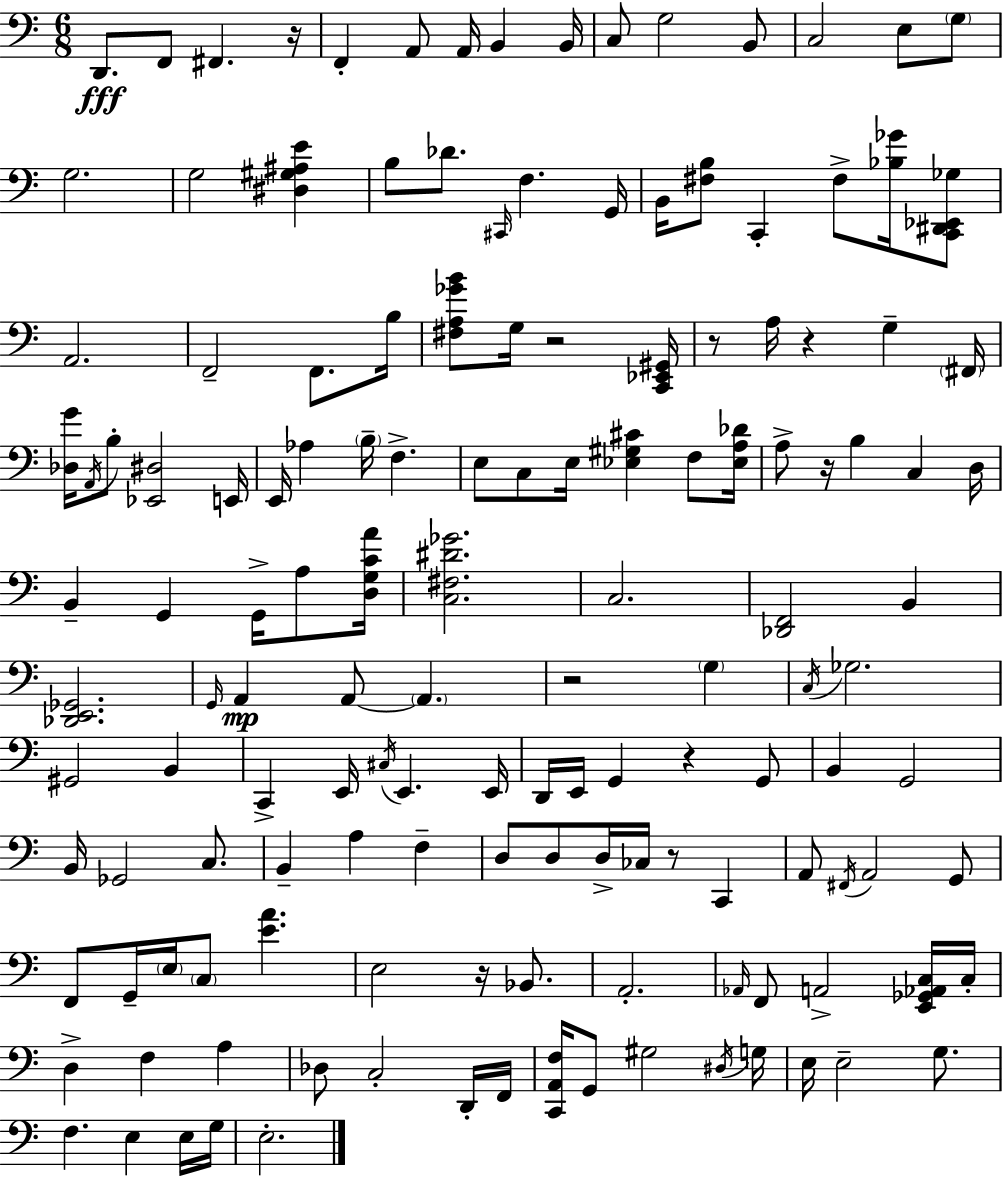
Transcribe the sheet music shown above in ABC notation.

X:1
T:
M:6/8
L:1/8
K:C clef=bass
!fff!D,,3/2 F,, ^F,,3 z/2 | .F,,2 A,, A,,/2 B,,2 B,,/2 | C, G,4 B,, | C,4 E, G, |
G,6 | G,4 [^D,^G,^A,E]2 | B, _D3/2 {^C,,/2} F,3 G,,/2 | B,,/2 [^F,B,] .C,,2 !accent!^F, [_B,_G]/2 [C,,^D,,_E,,_G,] |
A,,6 | !tenuto!F,,4 F,,3/2 B,/2 | [^F,A,_GB] =G,/2 z4 [C,,_E,,^G,,]/2 | z A,/2 z2 !tenuto!G,2 ^F,,/2 |
[_D,G]/2 {/A,,/2} .B, [_E,,^D,]4 =E,,/2 | E,,/2 _A,2 !tenuto!B,/2 !accent!F,3 | E, C, E,/2 [_E,^G,^C]2 F, [_E,A,_D]/2 | !accent!A, z/2 B,2 C,2 D,/2 |
!tenuto!B,,2 G,,2 !accent!G,,/2 A, [D,G,CA]/2 | [C,^F,^D_G]6 | C,6 | [_D,,F,,]4 B,,2 |
[_D,,E,,_G,,]6 | {G,,/2} !mp!A,,2 A,,- A,,3 | z4 G,2 | {/C,/2} _G,6 |
^G,,4 B,,2 | !accent!C,,2 E,,/2 {/^C,/2} E,,3 E,,/2 | D,,/2 E,,/2 G,,2 z2 G,, | B,,2 G,,4 |
B,,/2 _G,,4 C,3/2 | !tenuto!B,,2 A,2 !tenuto!F,2 | D, D, !accent!D,/2 _C,/2 z =C,,2 | A,, {/^F,,/2} A,,4 G,, |
F,, !tenuto!G,,/2 E,/2 C, [EA]3 | E,4 z/2 _B,,3/2 | .A,,6 | {_A,,/2} F,, !accent!=A,,4 [E,,_G,,_A,,C,]/2 .C,/2 |
!accent!D,2 F,2 A,2 | _D, .C,4 .=D,,/2 F,,/2 | [C,,A,,F,]/2 G,, ^G,4 {/^D,/2} =G,/2 | E,/2 !tenuto!E,4 G,3/2 |
F,3 E,2 E,/2 G,/2 | .E,6 |]